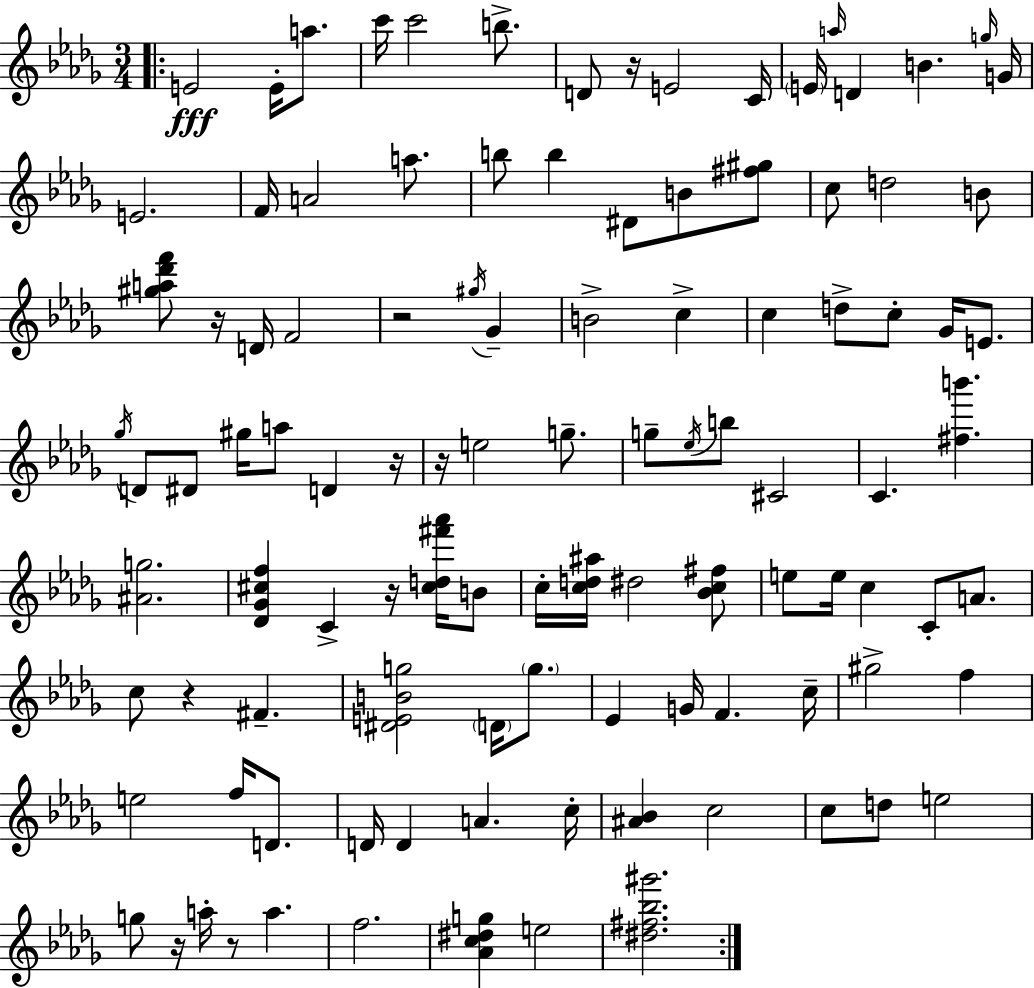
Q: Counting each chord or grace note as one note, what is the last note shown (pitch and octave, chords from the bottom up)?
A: [D#5,F#5,Bb5,G#6]